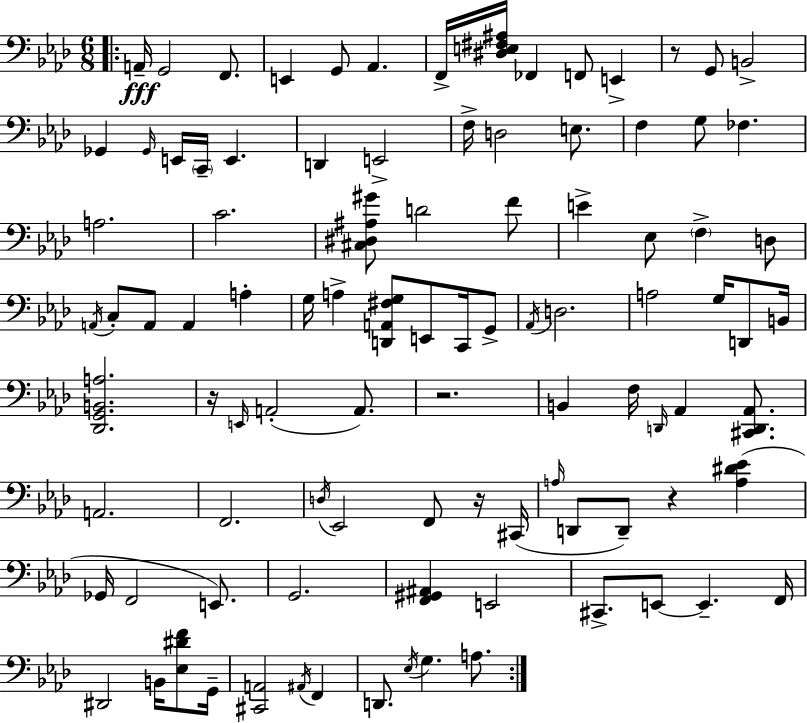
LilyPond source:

{
  \clef bass
  \numericTimeSignature
  \time 6/8
  \key aes \major
  \repeat volta 2 { \bar ".|:" a,16--\fff g,2 f,8. | e,4 g,8 aes,4. | f,16-> <dis e fis ais>16 fes,4 f,8 e,4-> | r8 g,8 b,2-> | \break ges,4 \grace { ges,16 } e,16 \parenthesize c,16-- e,4. | d,4 e,2-> | f16-> d2 e8. | f4 g8 fes4. | \break a2. | c'2. | <cis dis ais gis'>8 d'2 f'8 | e'4-> ees8 \parenthesize f4-> d8 | \break \acciaccatura { a,16 } c8-. a,8 a,4 a4-. | g16 a4-> <d, a, fis g>8 e,8 c,16 g,8-> | \acciaccatura { aes,16 } d2. | a2 g16 d,8 b,16 | \break <des, g, b, a>2. | r16 \grace { e,16 }( a,2-. a,8.) | r2. | b,4 f16 \grace { d,16 } aes,4 <cis, d, aes,>8. | \break a,2. | f,2. | \acciaccatura { d16 } ees,2 f,8 r16 cis,16( | \grace { a16 } d,8 d,8--) r4 <a dis' ees'>4( | \break ges,16 f,2 e,8.) | g,2. | <f, gis, ais,>4 e,2 | cis,8.-> e,8~ e,4.-- f,16 | \break dis,2 b,16 <ees dis' f'>8 g,16-- | <cis, a,>2 \acciaccatura { ais,16 } f,4 | d,8. \acciaccatura { ees16 } g4. a8. | }
}